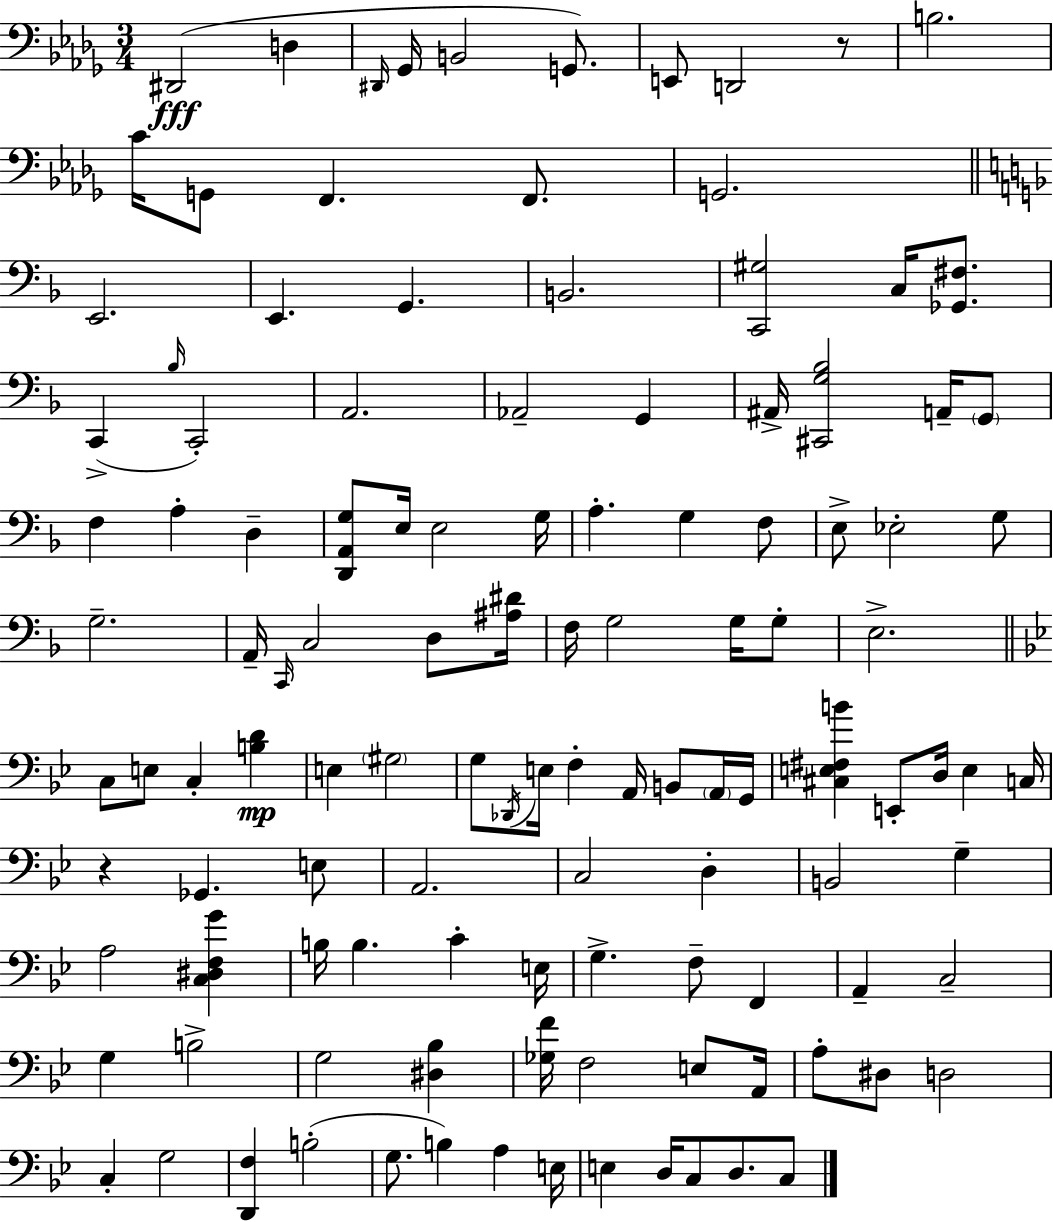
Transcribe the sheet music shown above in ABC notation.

X:1
T:
M:3/4
L:1/8
K:Bbm clef=bass
(!fff!^D,,4 =D,2 | {^D,,/2} G,,/2 =B,,4 =G,,3/2) | =E,, =D,,4 z | =B,6 |
C/2 =G,, F,,3 F,,3/2 | =G,,6 ||
K:F clef=bass
E,,6 | E,,3 G,,3 | =B,,6 | [C,,^G,]4 C,/2 [_G,,^F,]3/2 |
(!accent!C,,2 {B,/2} .C,,4) | A,,6 | !tenuto!_A,,4 G,,2 | !accent!^A,,/2 [^C,,G,B,]4 !tenuto!=A,,/2 G,, |
F,2 .A,2 !tenuto!D,2 | [D,,A,,G,] E,/2 E,4 G,/2 | .A,3 G,2 F, | !accent!E, ._E,4 G, |
!tenuto!G,6 | !tenuto!A,,/2 {C,,/2} C,4 D, [^A,^D]/2 | F,/2 G,4 G,/2 .G, | !accent!E,6 ||
K:Gm clef=bass
C, =E, .C,2 !mp![=B,D]2 | =E,2 ^G,4 | G, {/_D,,/2} =E,/2 .F,2 A,,/2 =B,, A,,/2 G,,/2 | [^C,=E,^F,=B]2 .=E,, D,/2 =E,2 =C,/2 |
z2 _G,,3 =E, | A,,6 | C,4 .D,2 | =B,,4 !tenuto!G,2 |
A,4 [C,^D,F,G]2 | =B,/2 =B,3 .C2 =E,/2 | !accent!G,3 !tenuto!F, F,,2 | !tenuto!A,,2 !tenuto!C,4 |
G,2 !accent!=B,4 | G,4 [^D,B,]2 | [_G,F]/2 F,4 =E, A,,/2 | .A, ^D, =D,4 |
.C,2 G,4 | [D,,F,]2 (.=B,4 | G,3/2 =B,2) A,2 =E,/2 | =E,2 D,/2 C, D,3/2 C, |]